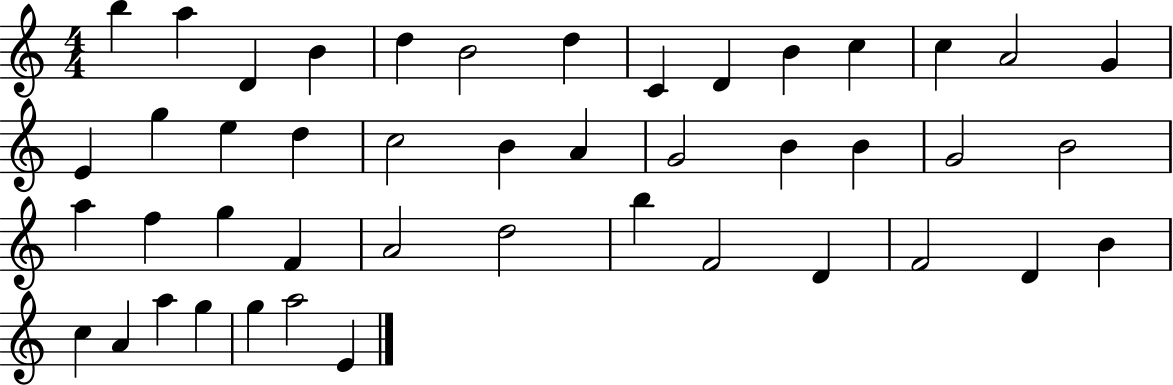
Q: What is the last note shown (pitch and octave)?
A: E4